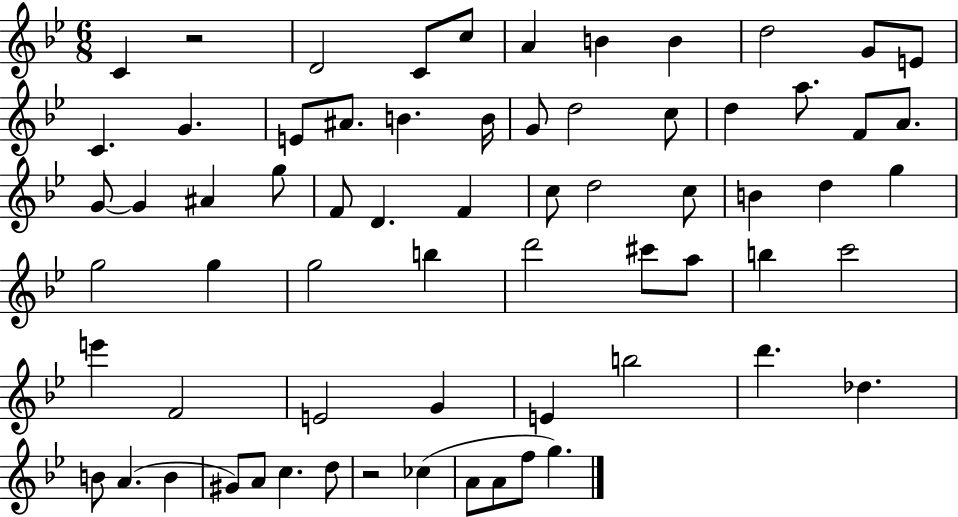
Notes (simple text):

C4/q R/h D4/h C4/e C5/e A4/q B4/q B4/q D5/h G4/e E4/e C4/q. G4/q. E4/e A#4/e. B4/q. B4/s G4/e D5/h C5/e D5/q A5/e. F4/e A4/e. G4/e G4/q A#4/q G5/e F4/e D4/q. F4/q C5/e D5/h C5/e B4/q D5/q G5/q G5/h G5/q G5/h B5/q D6/h C#6/e A5/e B5/q C6/h E6/q F4/h E4/h G4/q E4/q B5/h D6/q. Db5/q. B4/e A4/q. B4/q G#4/e A4/e C5/q. D5/e R/h Cb5/q A4/e A4/e F5/e G5/q.